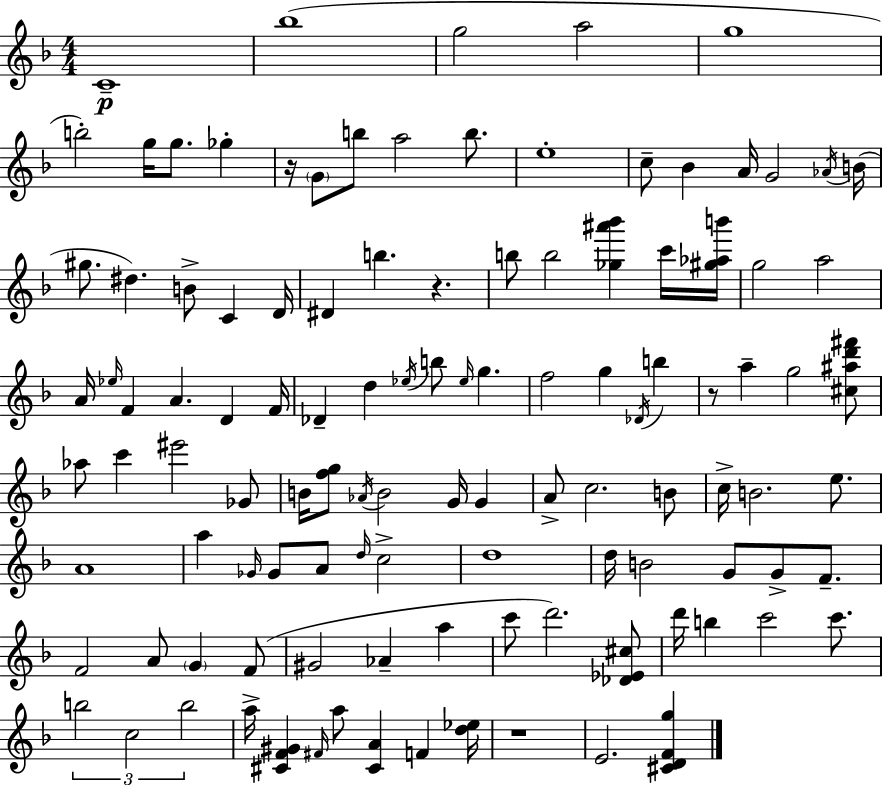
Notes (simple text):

C4/w Bb5/w G5/h A5/h G5/w B5/h G5/s G5/e. Gb5/q R/s G4/e B5/e A5/h B5/e. E5/w C5/e Bb4/q A4/s G4/h {Ab4/s} B4/s G#5/e. D#5/q. B4/e C4/q D4/s D#4/q B5/q. R/q. B5/e B5/h [Gb5,A#6,Bb6]/q C6/s [G#5,Ab5,B6]/s G5/h A5/h A4/s {Eb5/s} F4/q A4/q. D4/q F4/s Db4/q D5/q {Eb5/s} B5/e {Eb5/s} G5/q. F5/h G5/q {Db4/s} B5/q R/e A5/q G5/h [C#5,A#5,D6,F#6]/e Ab5/e C6/q E#6/h Gb4/e B4/s [F5,G5]/e {Ab4/s} B4/h G4/s G4/q A4/e C5/h. B4/e C5/s B4/h. E5/e. A4/w A5/q {Gb4/s} Gb4/e A4/e {D5/s} C5/h D5/w D5/s B4/h G4/e G4/e F4/e. F4/h A4/e G4/q F4/e G#4/h Ab4/q A5/q C6/e D6/h. [Db4,Eb4,C#5]/e D6/s B5/q C6/h C6/e. 3(B5/h C5/h B5/h) A5/s [C#4,F4,G#4]/q {F#4/s} A5/e [C#4,A4]/q F4/q [D5,Eb5]/s R/w E4/h. [C#4,D4,F4,G5]/q